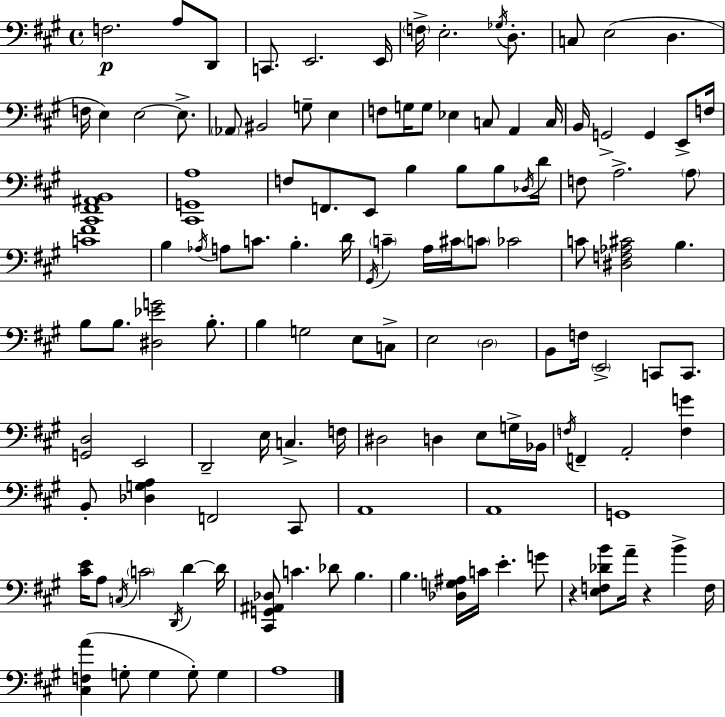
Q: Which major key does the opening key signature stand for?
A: A major